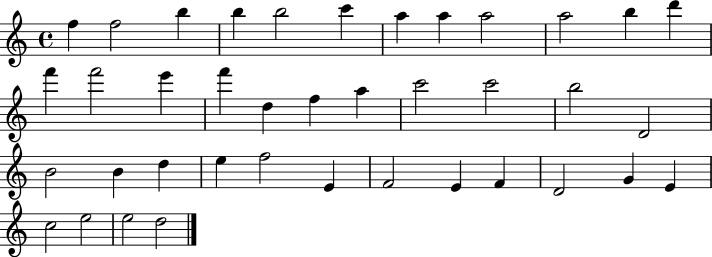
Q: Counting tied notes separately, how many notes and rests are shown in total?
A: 39